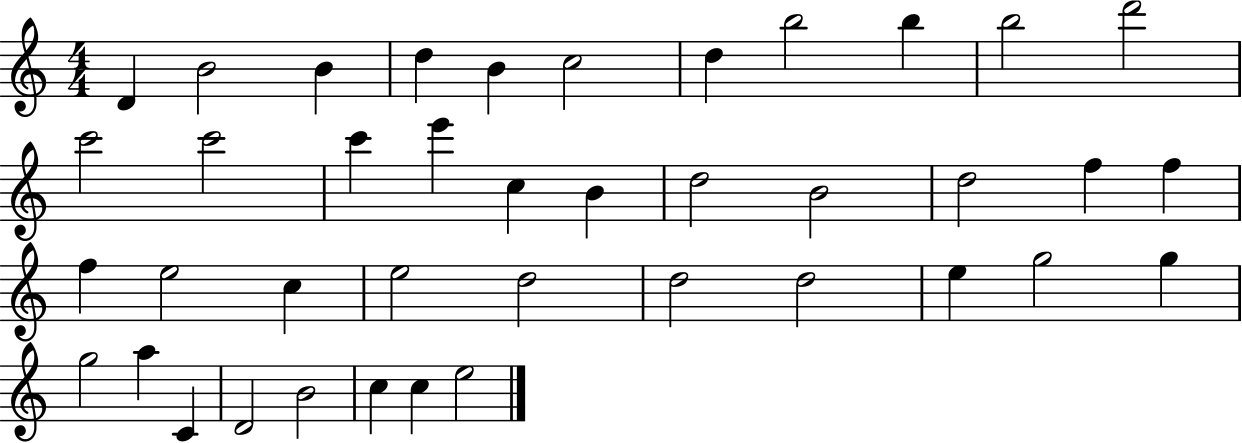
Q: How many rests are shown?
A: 0